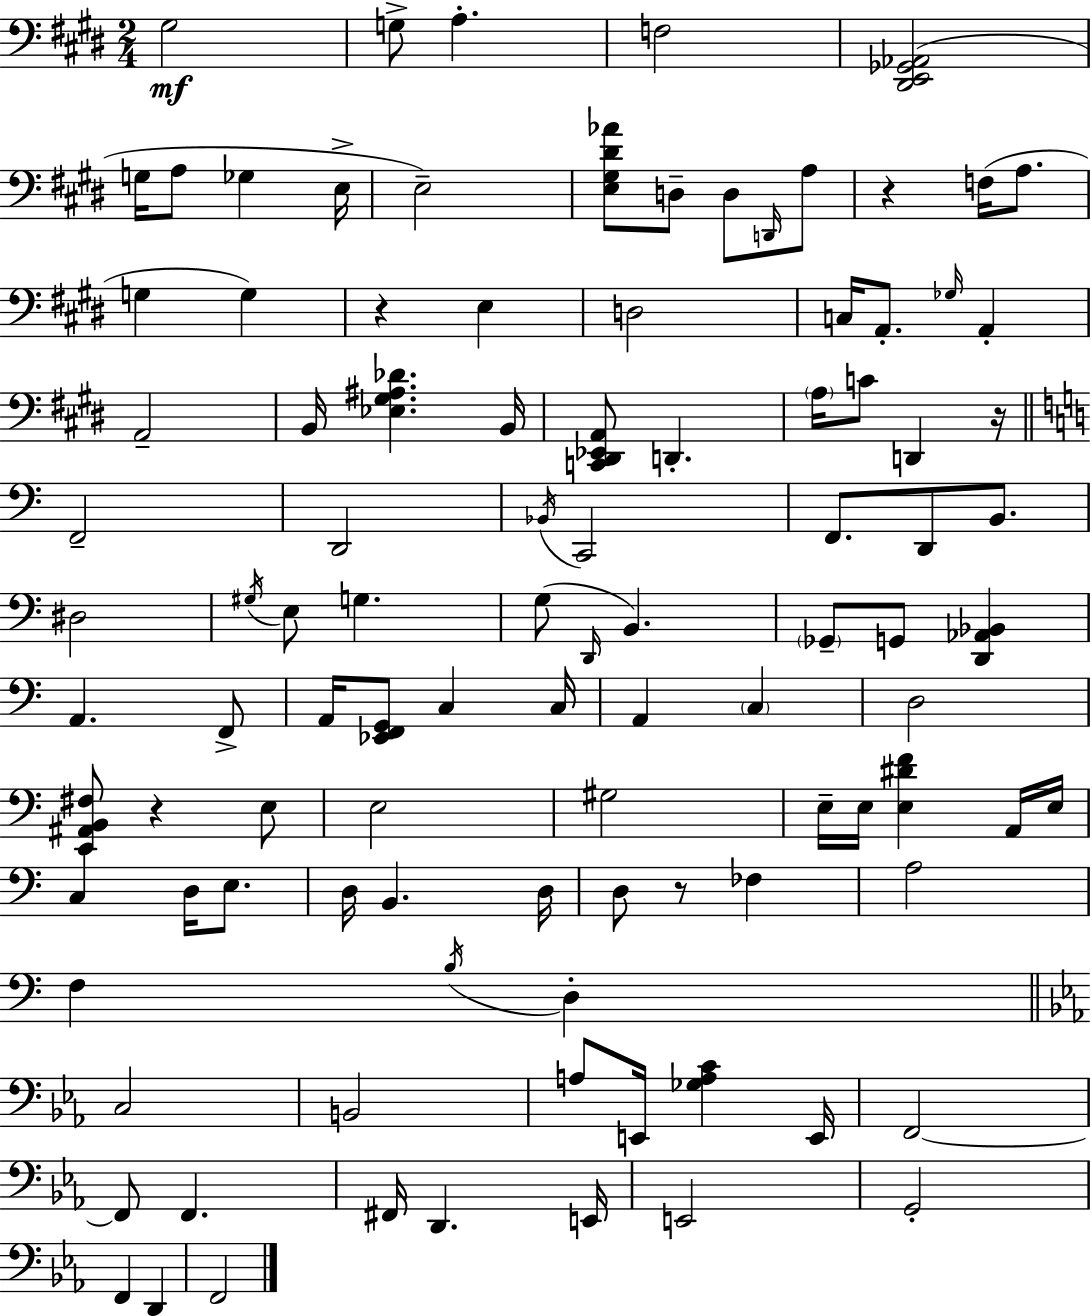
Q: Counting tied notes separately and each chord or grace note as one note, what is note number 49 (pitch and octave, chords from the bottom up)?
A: Gb2